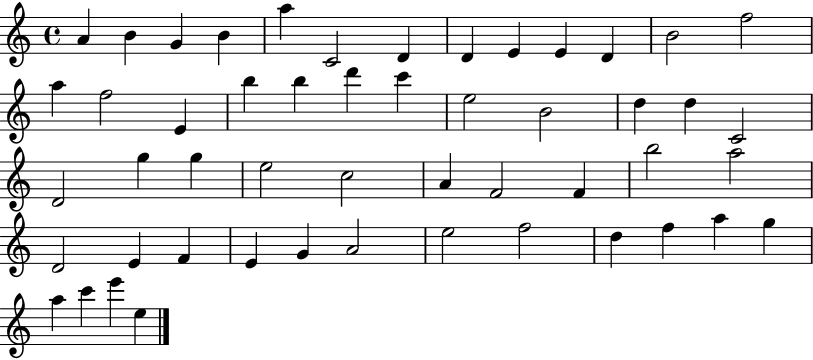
{
  \clef treble
  \time 4/4
  \defaultTimeSignature
  \key c \major
  a'4 b'4 g'4 b'4 | a''4 c'2 d'4 | d'4 e'4 e'4 d'4 | b'2 f''2 | \break a''4 f''2 e'4 | b''4 b''4 d'''4 c'''4 | e''2 b'2 | d''4 d''4 c'2 | \break d'2 g''4 g''4 | e''2 c''2 | a'4 f'2 f'4 | b''2 a''2 | \break d'2 e'4 f'4 | e'4 g'4 a'2 | e''2 f''2 | d''4 f''4 a''4 g''4 | \break a''4 c'''4 e'''4 e''4 | \bar "|."
}